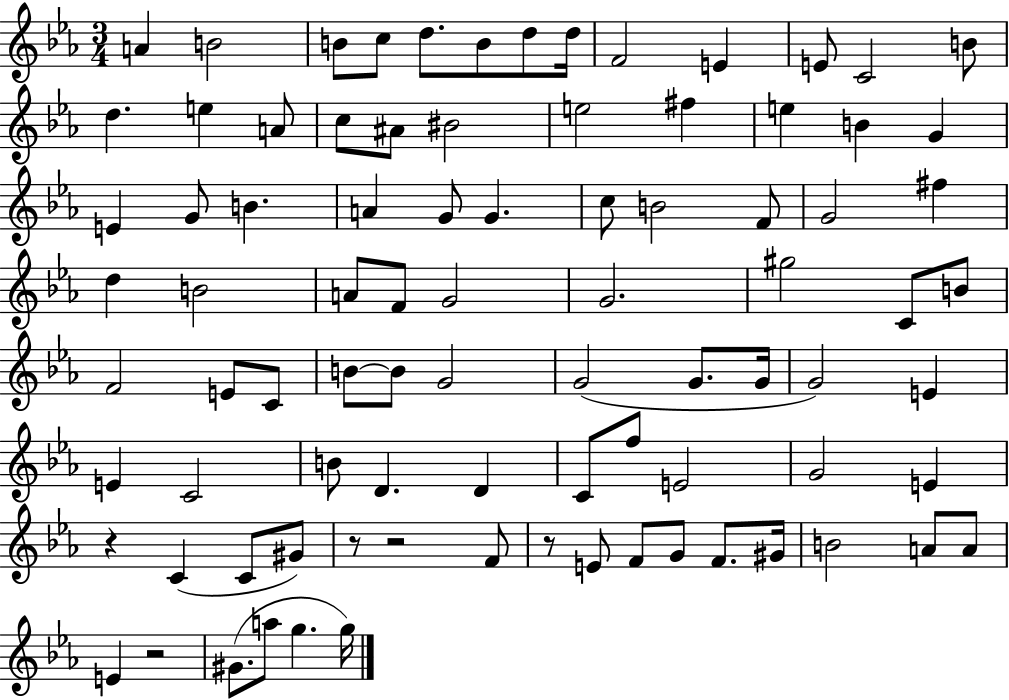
{
  \clef treble
  \numericTimeSignature
  \time 3/4
  \key ees \major
  a'4 b'2 | b'8 c''8 d''8. b'8 d''8 d''16 | f'2 e'4 | e'8 c'2 b'8 | \break d''4. e''4 a'8 | c''8 ais'8 bis'2 | e''2 fis''4 | e''4 b'4 g'4 | \break e'4 g'8 b'4. | a'4 g'8 g'4. | c''8 b'2 f'8 | g'2 fis''4 | \break d''4 b'2 | a'8 f'8 g'2 | g'2. | gis''2 c'8 b'8 | \break f'2 e'8 c'8 | b'8~ b'8 g'2 | g'2( g'8. g'16 | g'2) e'4 | \break e'4 c'2 | b'8 d'4. d'4 | c'8 f''8 e'2 | g'2 e'4 | \break r4 c'4( c'8 gis'8) | r8 r2 f'8 | r8 e'8 f'8 g'8 f'8. gis'16 | b'2 a'8 a'8 | \break e'4 r2 | gis'8.( a''8 g''4. g''16) | \bar "|."
}